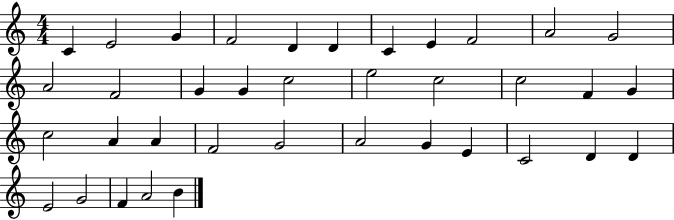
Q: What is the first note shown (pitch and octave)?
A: C4